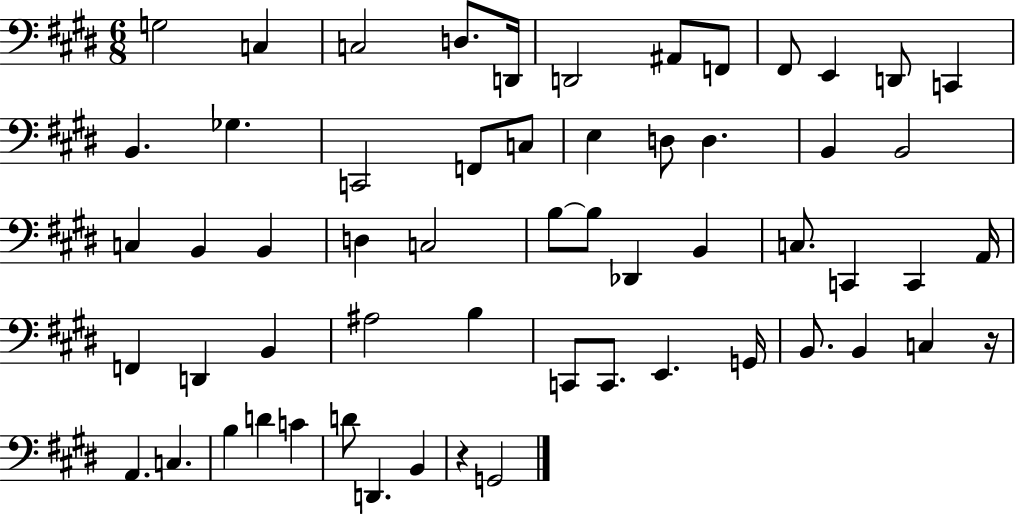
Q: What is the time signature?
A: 6/8